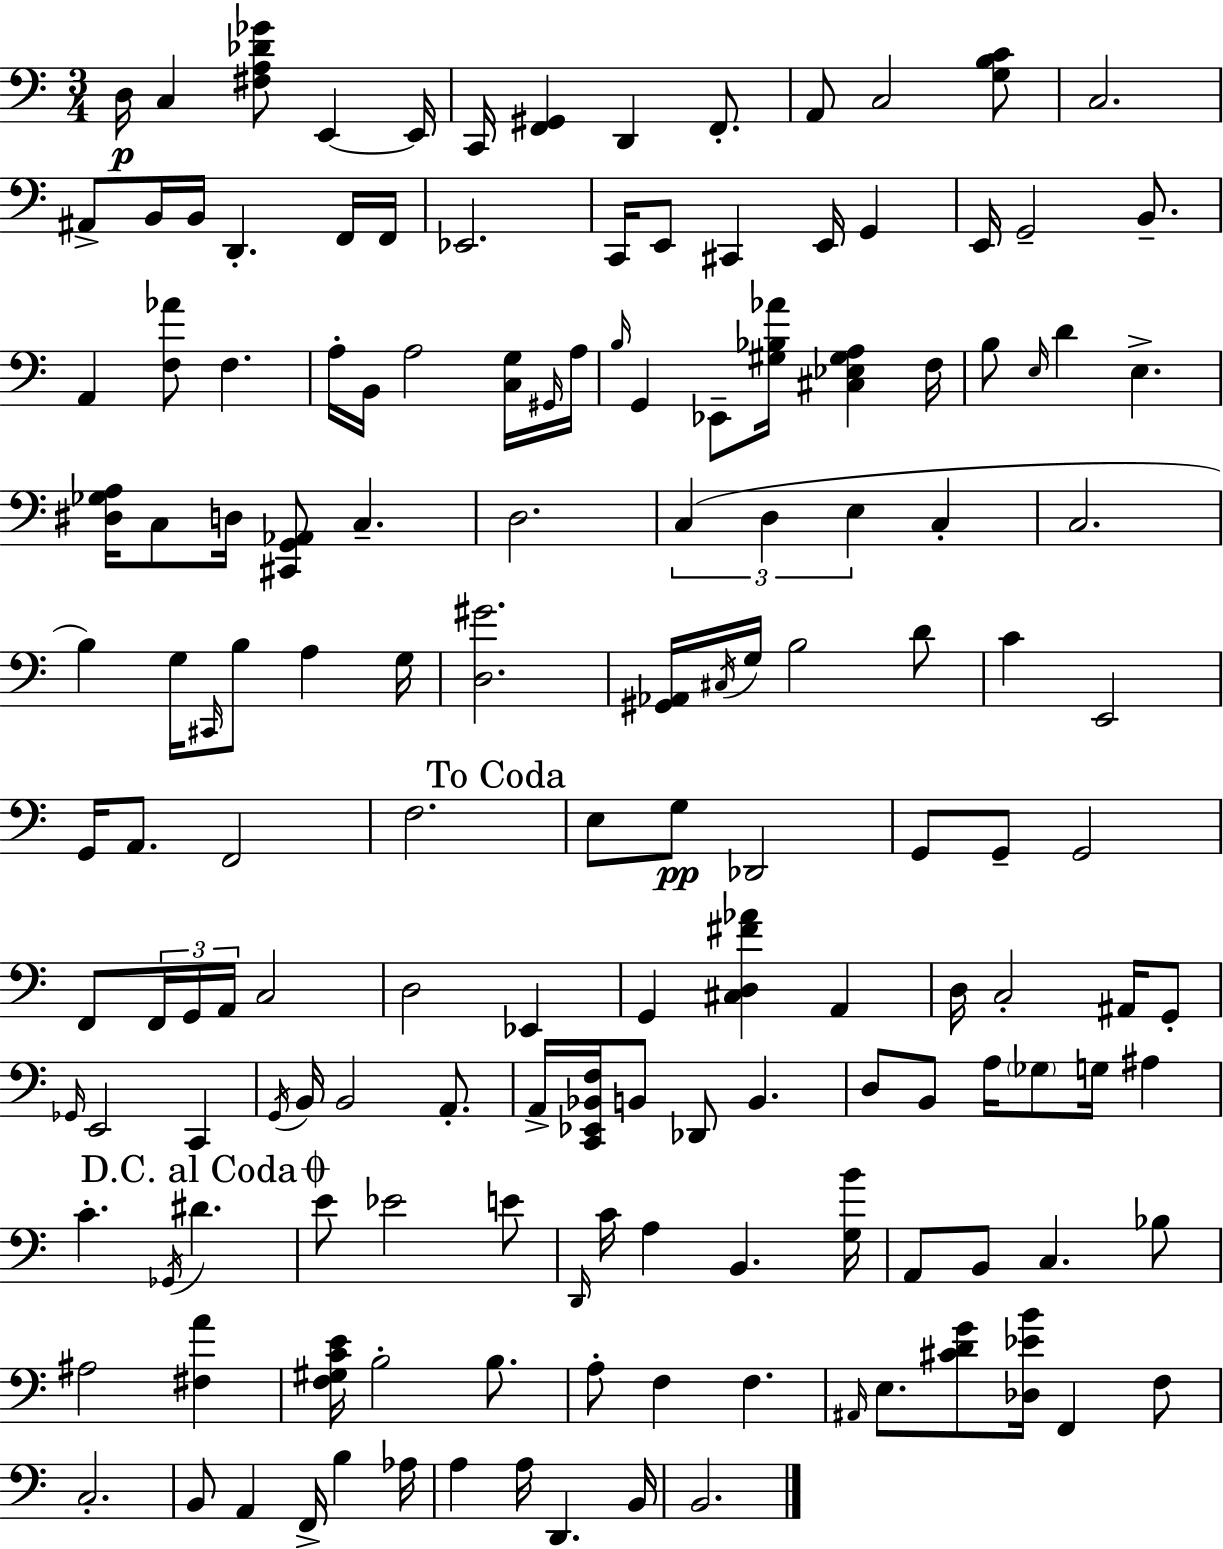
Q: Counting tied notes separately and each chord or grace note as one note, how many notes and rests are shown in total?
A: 154